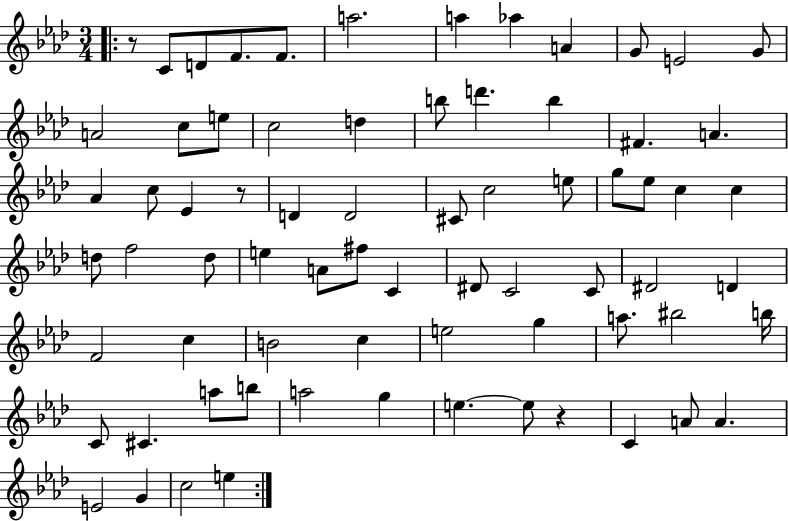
R/e C4/e D4/e F4/e. F4/e. A5/h. A5/q Ab5/q A4/q G4/e E4/h G4/e A4/h C5/e E5/e C5/h D5/q B5/e D6/q. B5/q F#4/q. A4/q. Ab4/q C5/e Eb4/q R/e D4/q D4/h C#4/e C5/h E5/e G5/e Eb5/e C5/q C5/q D5/e F5/h D5/e E5/q A4/e F#5/e C4/q D#4/e C4/h C4/e D#4/h D4/q F4/h C5/q B4/h C5/q E5/h G5/q A5/e. B#5/h B5/s C4/e C#4/q. A5/e B5/e A5/h G5/q E5/q. E5/e R/q C4/q A4/e A4/q. E4/h G4/q C5/h E5/q